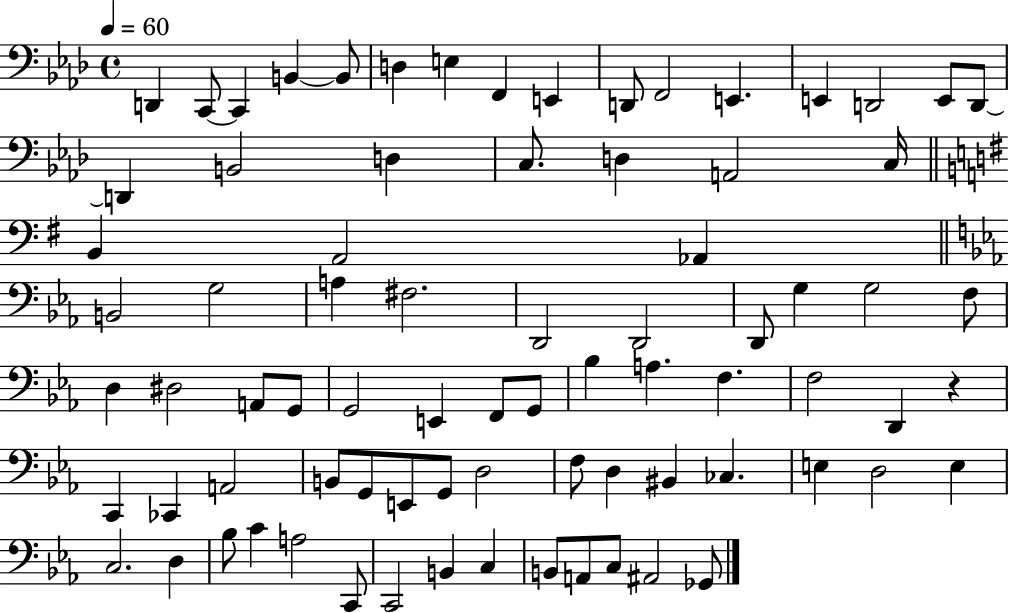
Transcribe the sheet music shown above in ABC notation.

X:1
T:
M:C
L:1/8
Q:1/4=60
K:Ab clef=bass
=D,,2 C,,- C,,2 =B,,2- =B,, | =D,2 =E,2 F,,2 =E,,2 | =D,, F,,4 =E,,3 | =E,,2 =D,,4 =E,, =D,,- |
=D,,2 =B,,4 =D,2 | C,3/2 =D,2 =A,,4 C,/2 ||
K:Em clef=bass
B,,2 A,,4 _A,,2 ||
K:Eb clef=bass
=B,,4 G,4 | =A,2 ^F,6 | D,,4 D,,4 | D,, G,2 G,4 F, |
D,2 ^D,4 =A,, G,, | G,,4 =E,,2 F,, G,, | B,2 =A,3 F,3 | F,4 D,,2 z2 |
C,,2 _C,,2 =A,,4 | =B,, G,, =E,, G,, D,4 | F, D,2 ^B,,2 _C,3 | =E,2 D,4 =E,2 |
C,6 D,2 | B, C2 =A,4 C,, | C,,4 =B,,2 C,2 | =B,, =A,, C, ^A,,4 _G,, |]